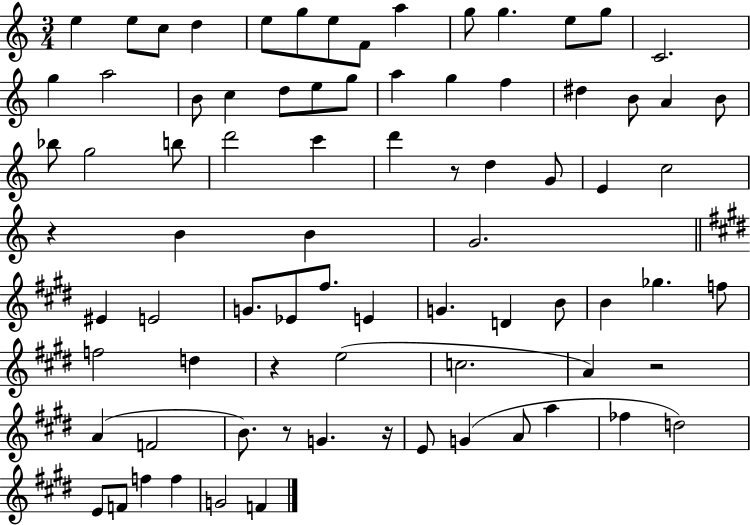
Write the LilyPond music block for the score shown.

{
  \clef treble
  \numericTimeSignature
  \time 3/4
  \key c \major
  e''4 e''8 c''8 d''4 | e''8 g''8 e''8 f'8 a''4 | g''8 g''4. e''8 g''8 | c'2. | \break g''4 a''2 | b'8 c''4 d''8 e''8 g''8 | a''4 g''4 f''4 | dis''4 b'8 a'4 b'8 | \break bes''8 g''2 b''8 | d'''2 c'''4 | d'''4 r8 d''4 g'8 | e'4 c''2 | \break r4 b'4 b'4 | g'2. | \bar "||" \break \key e \major eis'4 e'2 | g'8. ees'8 fis''8. e'4 | g'4. d'4 b'8 | b'4 ges''4. f''8 | \break f''2 d''4 | r4 e''2( | c''2. | a'4) r2 | \break a'4( f'2 | b'8.) r8 g'4. r16 | e'8 g'4( a'8 a''4 | fes''4 d''2) | \break e'8 f'8 f''4 f''4 | g'2 f'4 | \bar "|."
}